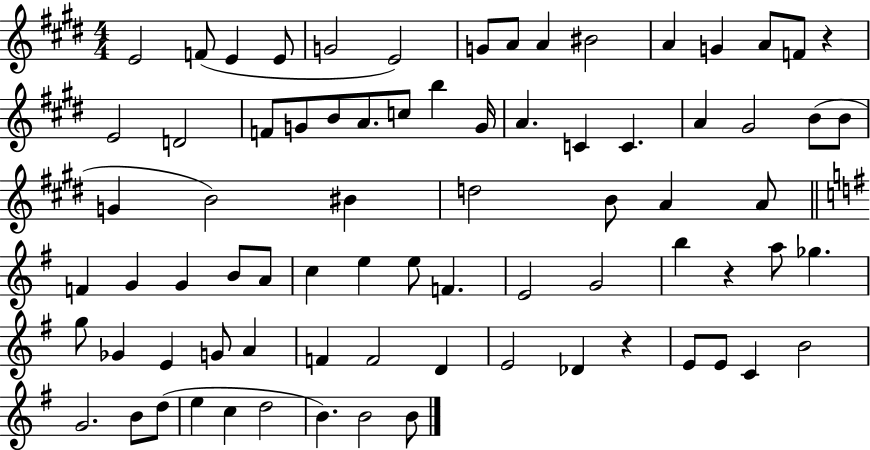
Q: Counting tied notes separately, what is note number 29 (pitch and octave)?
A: B4